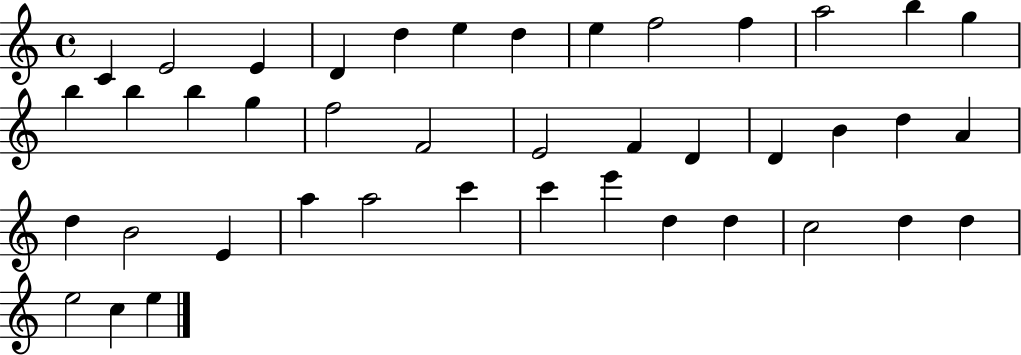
C4/q E4/h E4/q D4/q D5/q E5/q D5/q E5/q F5/h F5/q A5/h B5/q G5/q B5/q B5/q B5/q G5/q F5/h F4/h E4/h F4/q D4/q D4/q B4/q D5/q A4/q D5/q B4/h E4/q A5/q A5/h C6/q C6/q E6/q D5/q D5/q C5/h D5/q D5/q E5/h C5/q E5/q